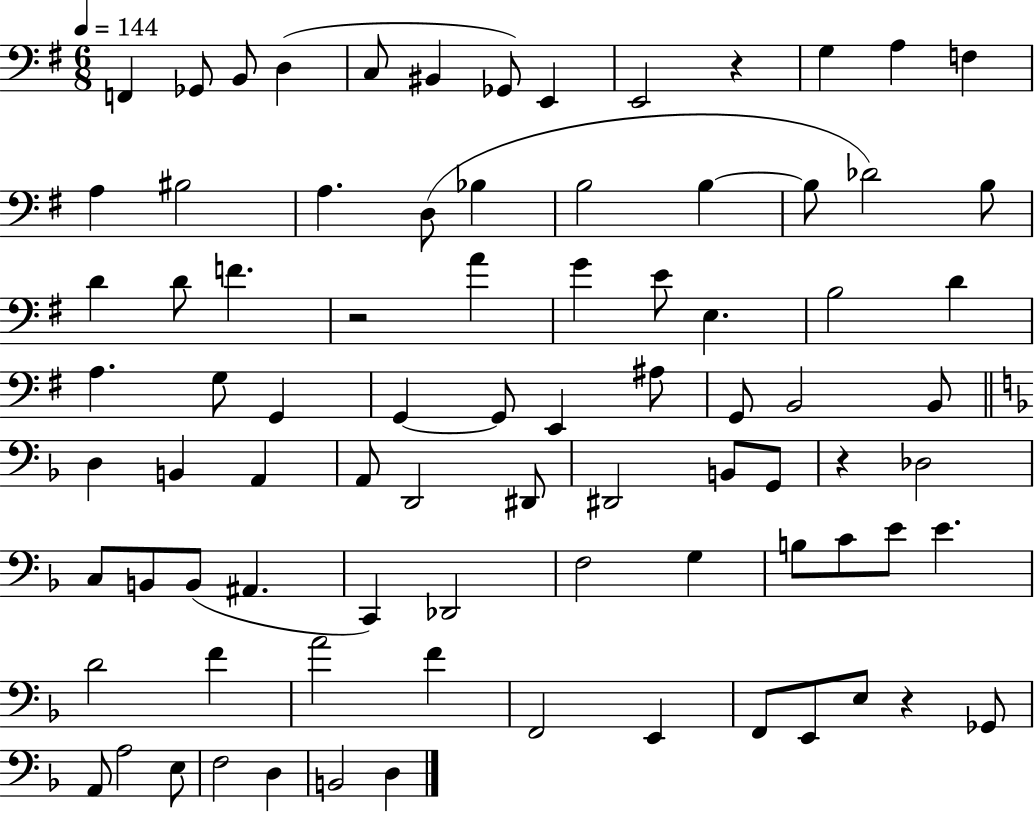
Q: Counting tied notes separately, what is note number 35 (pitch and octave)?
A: G2